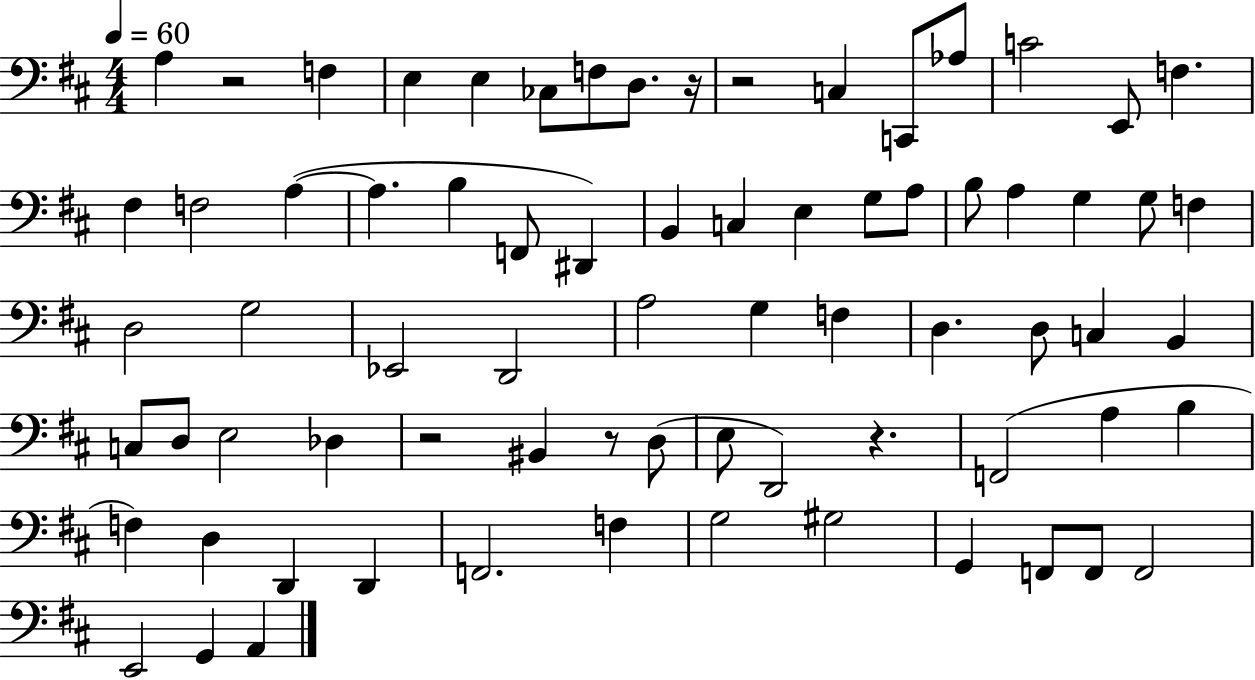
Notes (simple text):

A3/q R/h F3/q E3/q E3/q Cb3/e F3/e D3/e. R/s R/h C3/q C2/e Ab3/e C4/h E2/e F3/q. F#3/q F3/h A3/q A3/q. B3/q F2/e D#2/q B2/q C3/q E3/q G3/e A3/e B3/e A3/q G3/q G3/e F3/q D3/h G3/h Eb2/h D2/h A3/h G3/q F3/q D3/q. D3/e C3/q B2/q C3/e D3/e E3/h Db3/q R/h B#2/q R/e D3/e E3/e D2/h R/q. F2/h A3/q B3/q F3/q D3/q D2/q D2/q F2/h. F3/q G3/h G#3/h G2/q F2/e F2/e F2/h E2/h G2/q A2/q